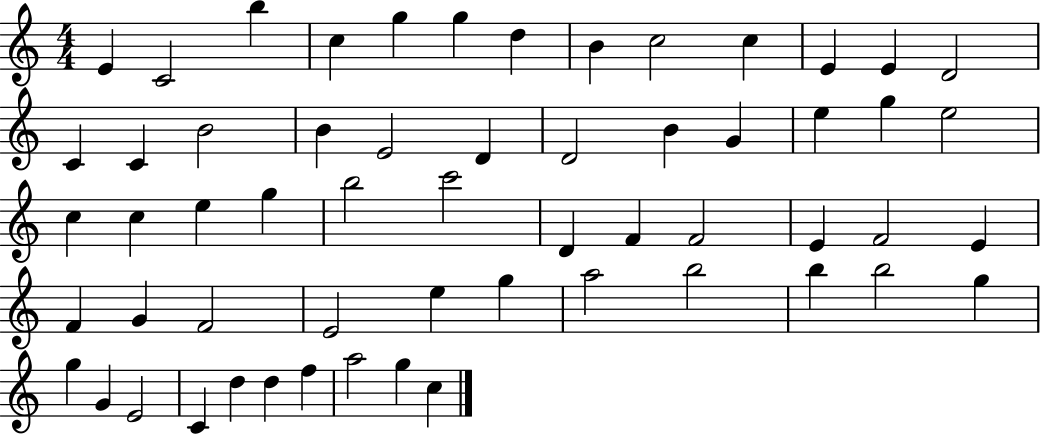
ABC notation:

X:1
T:
M:4/4
L:1/8
K:C
E2 C4 b2 | c2 g2 g2 d2 | B2 c4 c2 | E2 E2 D4 |
C2 C2 B4 | B2 E4 D2 | D4 B2 G2 | e2 g2 e4 |
c2 c2 e2 g2 | b4 c'4 | D2 F2 F4 | E2 F4 E2 |
F2 G2 F4 | E4 e2 g2 | a4 b4 | b2 b4 g2 |
g2 G2 E4 | C2 d2 d2 f2 | a4 g2 c2 |]